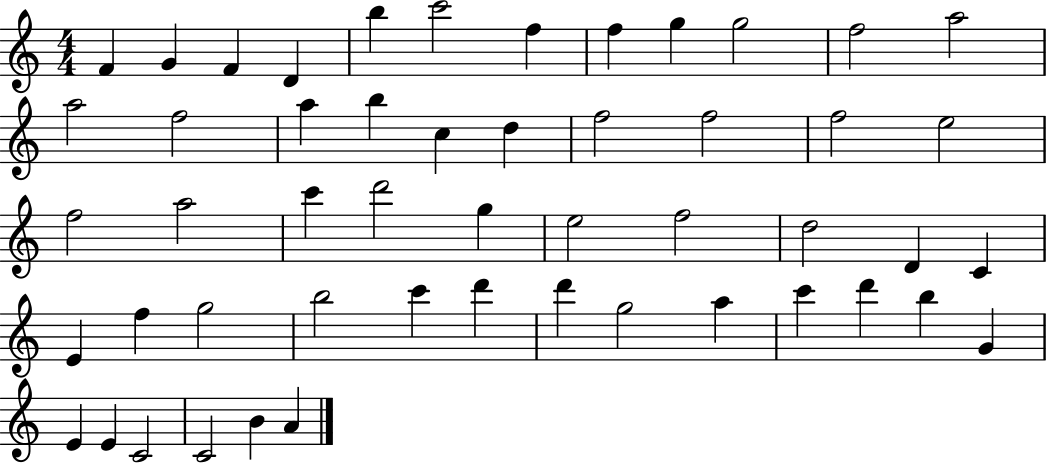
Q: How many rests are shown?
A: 0